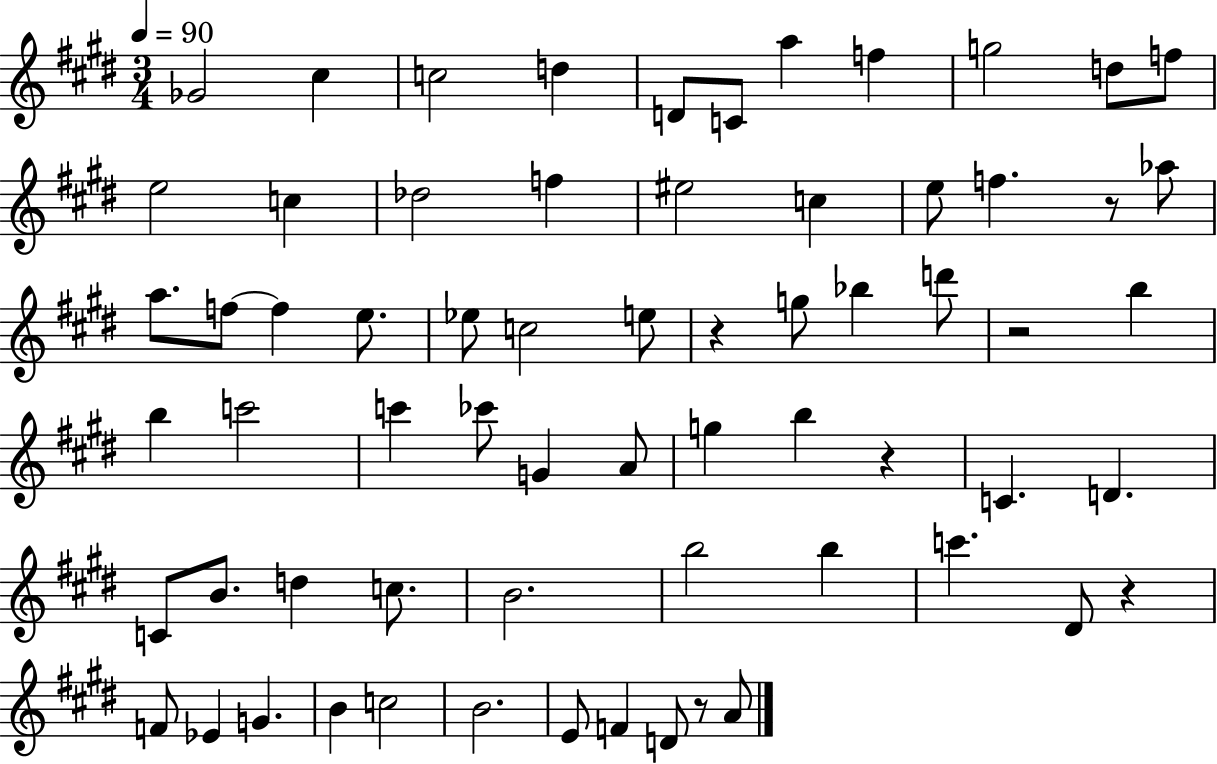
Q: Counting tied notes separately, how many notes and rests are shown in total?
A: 66